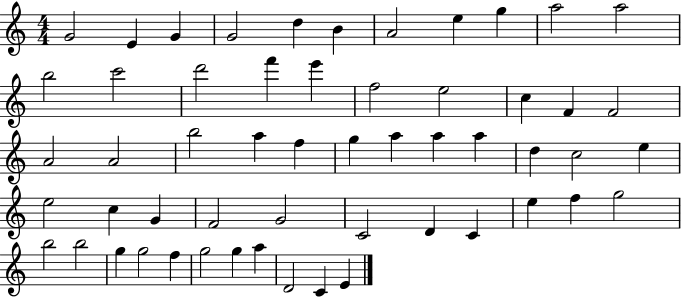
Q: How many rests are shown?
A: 0